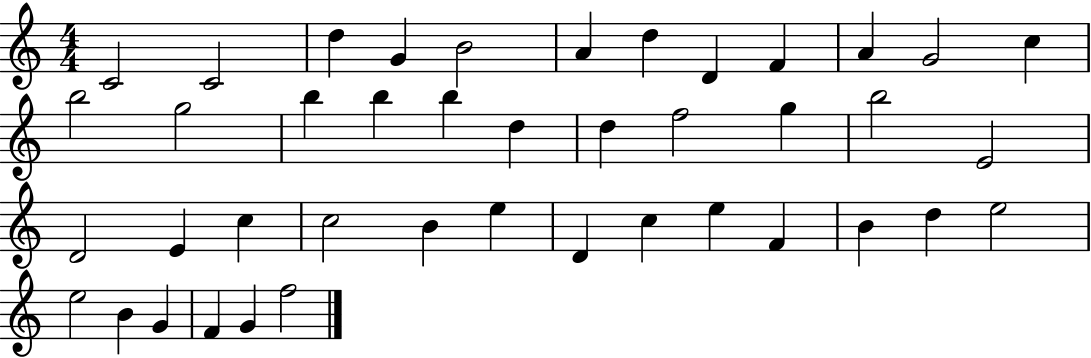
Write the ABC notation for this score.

X:1
T:
M:4/4
L:1/8
K:C
C4 C4 | d2 G2 B4 | A2 d2 D2 F2 | A2 G4 c2 |
b4 g4 | b2 b2 b2 d2 | d2 f4 g2 | b4 E4 |
D4 E2 c2 | c4 B2 e2 | D2 c2 e2 F2 | B2 d2 e4 |
e4 B2 G2 | F2 G2 f4 |]